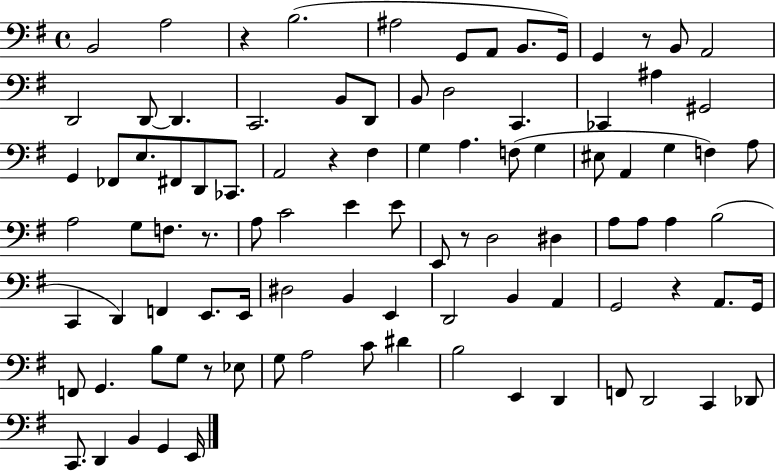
X:1
T:
M:C
L:1/8
K:G clef=bass
B,,4 A,4 | z2 (B,6 | ^A,4 G,, =A,, B,,3/2 G,,/2) | G,,2 z B,, A,,4 |
D,,4 D,,- D,,3 | C,,6 B,, D,, | B,, D,4 C,,3 | _C,,2 ^A,2 ^G,,4 |
G,,2 _F,, E,3/2 ^F,, D,, _C,,3/2 | A,,4 z2 F,2 | G,2 A,3 (=F, G,2 | ^E, A,,2 G,2 =F,2) A, |
A,4 G, =F,3/2 z3/2 | A, C4 E2 E | E,, z D,4 ^D,2 | A, A, A,2 (B,4 |
C,,2 D,,2) =F,,2 E,,3/2 E,,/2 | ^D,4 B,,2 E,,2 | D,,4 B,,2 A,,2 | G,,4 z2 A,,3/2 G,,/2 |
=F,, G,,3 B, G, z _E, | G, A,4 C ^D2 | B,4 E,,2 D,,2 | =F,, D,,4 C,,2 _D,, |
C,,3/2 D,,2 B,,2 G,,2 E,,/2 |]